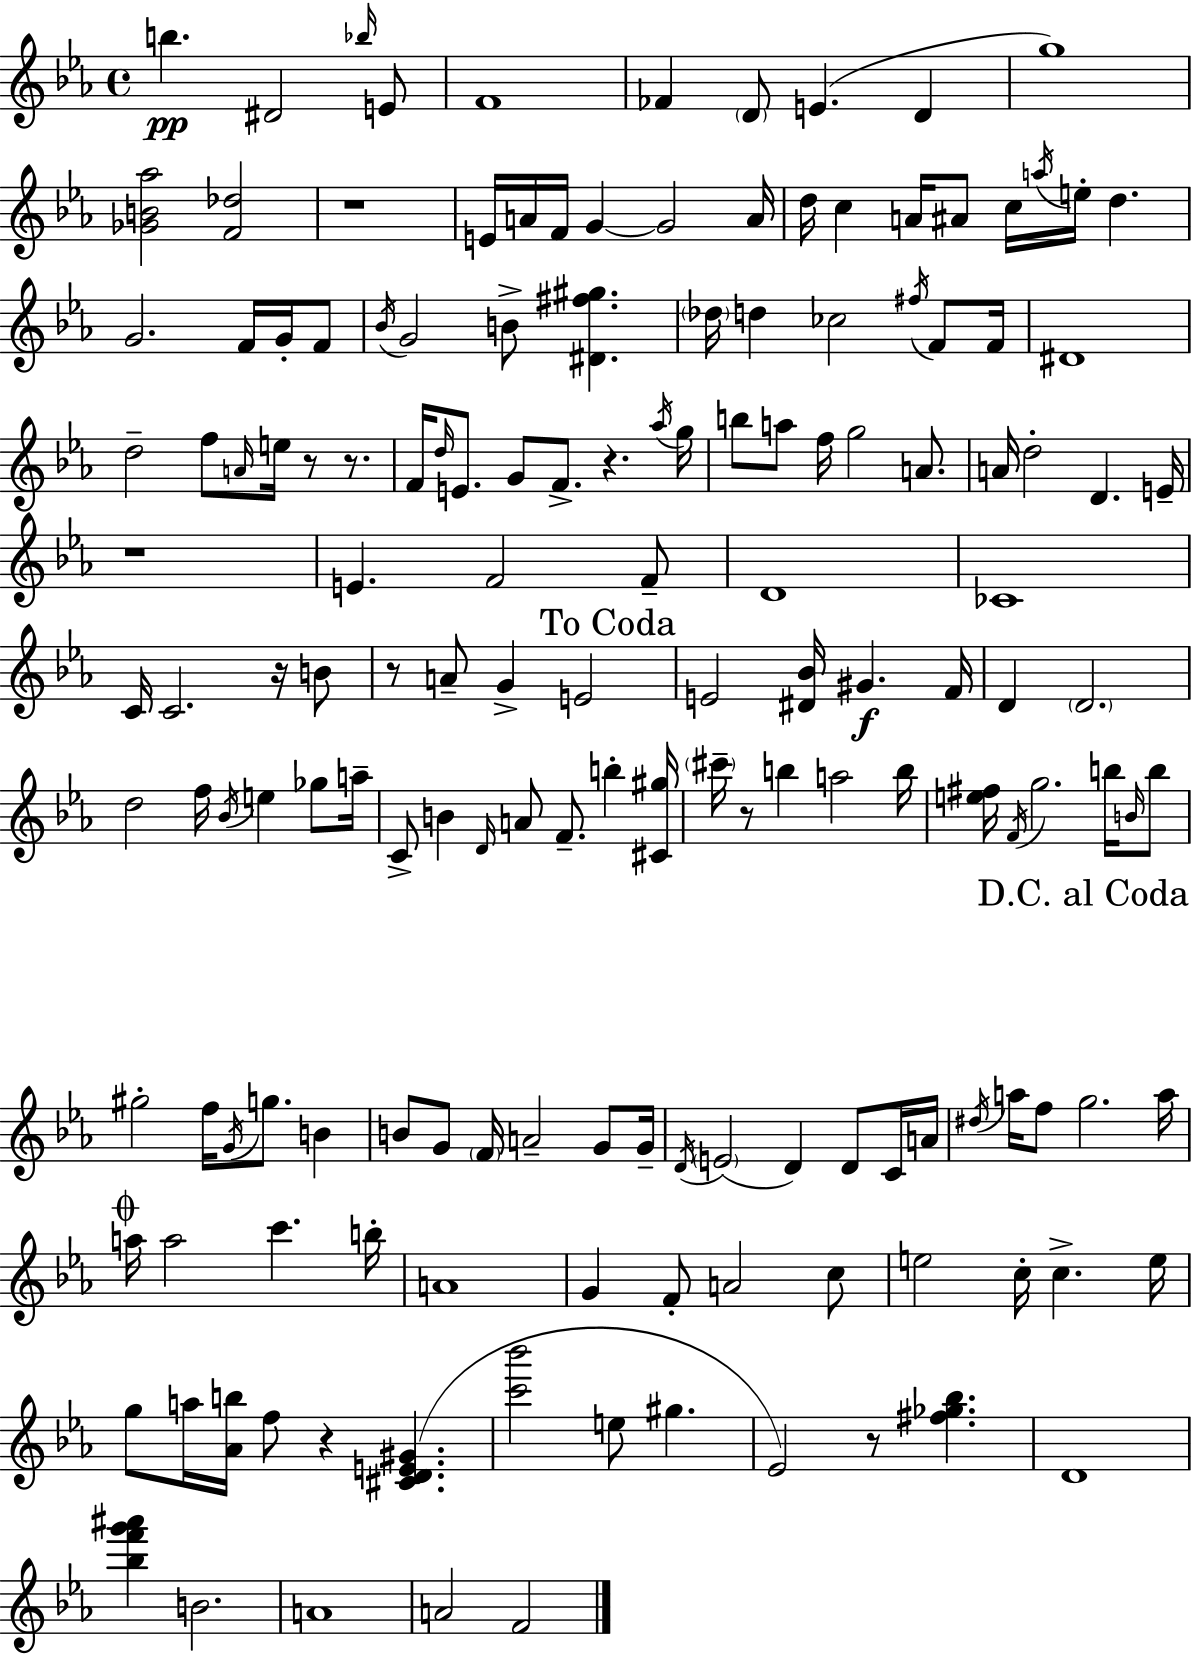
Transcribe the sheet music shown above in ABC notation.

X:1
T:
M:C
L:1/8
K:Cm
!pp!=b3 ^D4 {_b/2} =E | F8 | _F2 D (=E3 D2 | g8) |
[_G=Ba]4 [F_d]4 | z8 | =E/2 =A/2 F/2 G2- G4 =A/2 | d/2 c2 =A/2 ^A c/2 {/=a/2} .=e/2 d3 |
G6 F/2 .G/2 F | {/B/2} G4 !accent!=B [^D^f^g]3 | _d/2 =d2 _c4 {/^f/2} =F =F/2 | ^D8 |
!tenuto!d4 f {=A/2} =e/2 z z3/2 | F/2 {d/2} =E3/2 G !accent!F3/2 z3 {/a/2} g/2 | =b =a f/2 g4 =A3/2 | =A/2 .d4 D3 !tenuto!=E/2 |
z8 | =E3 F4 !tenuto!F | D8 | _C8 |
C/2 C6 z/2 =B | z !tenuto!=A !accent!G2 =E4 "^To Coda"| =E4 [^DB]/2 !f!^G3 F/2 | D2 D6 |
d4 f/2 {/B/2} =e2 _g !tenuto!=a/2 | !accent!C =B2 {D/2} =A !tenuto!F3/2 .=b2 [^C^g]/2 | !tenuto!^c'/2 z =b2 =a4 =b/2 | [=e^f]/2 {/=F/2} g6 =b/2 {=B/2} =b |
.^g4 f/2 {/=G/2} =g3/2 =B2 | =B G F/2 !tenuto!=A4 G !tenuto!G/2 | {/D/2} (=E4 D2) D C/2 =A/2 | {/^d/2} =a/2 f g6 =a/2 "^D.C. al Coda"|
!coda!=a/2 =a4 c'3 .=b/2 | =A8 | G2 .F =A4 c | =e4 .c/2 !accent!c3 =e/2 |
g =a/2 [_A=b]/2 f z2 ([^CD=E^G]3 | [c'b']4 =e ^g3 | E4) z [^f_gb]3 | D8 |
[bf'g'^a']2 =B6 | =A8 | =A4 F4 |]